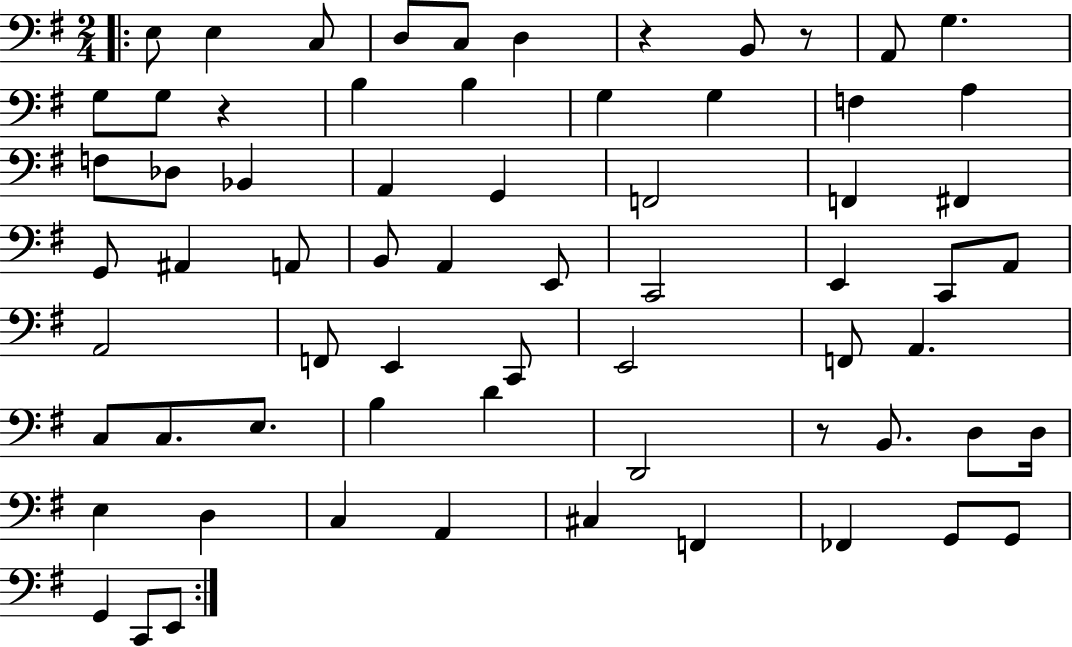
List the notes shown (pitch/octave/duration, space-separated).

E3/e E3/q C3/e D3/e C3/e D3/q R/q B2/e R/e A2/e G3/q. G3/e G3/e R/q B3/q B3/q G3/q G3/q F3/q A3/q F3/e Db3/e Bb2/q A2/q G2/q F2/h F2/q F#2/q G2/e A#2/q A2/e B2/e A2/q E2/e C2/h E2/q C2/e A2/e A2/h F2/e E2/q C2/e E2/h F2/e A2/q. C3/e C3/e. E3/e. B3/q D4/q D2/h R/e B2/e. D3/e D3/s E3/q D3/q C3/q A2/q C#3/q F2/q Fb2/q G2/e G2/e G2/q C2/e E2/e